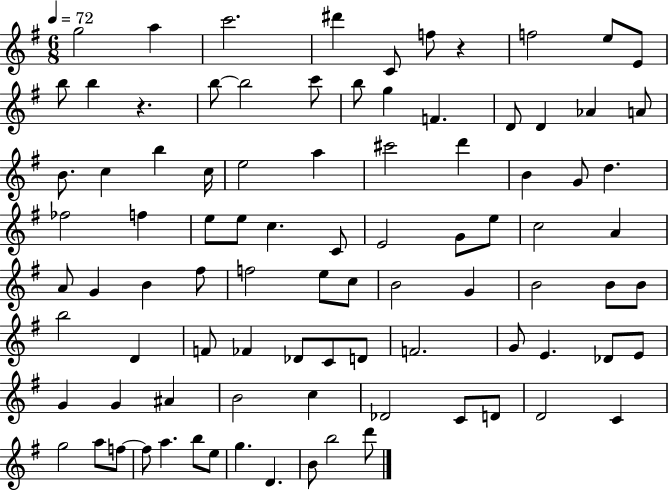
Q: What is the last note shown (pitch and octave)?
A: D6